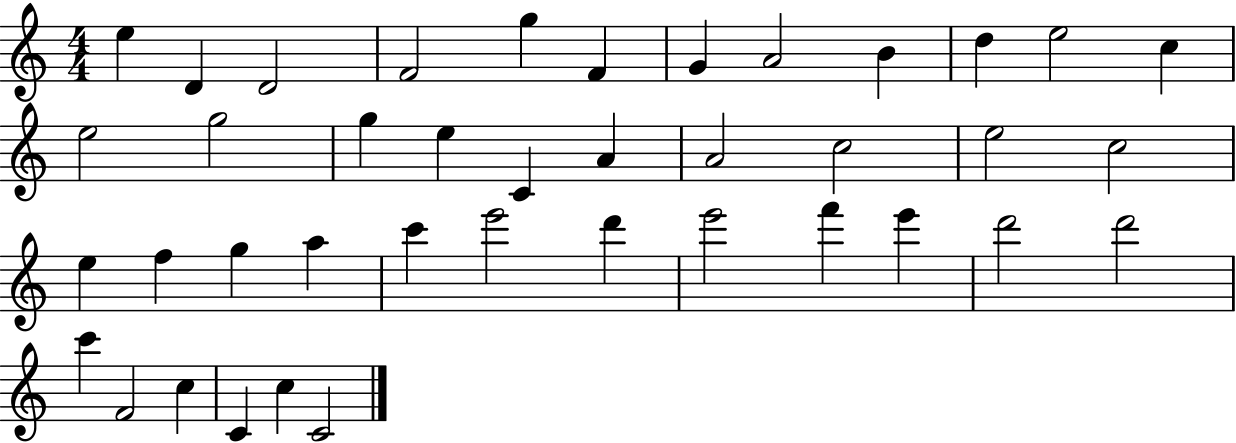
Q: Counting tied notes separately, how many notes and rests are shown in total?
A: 40